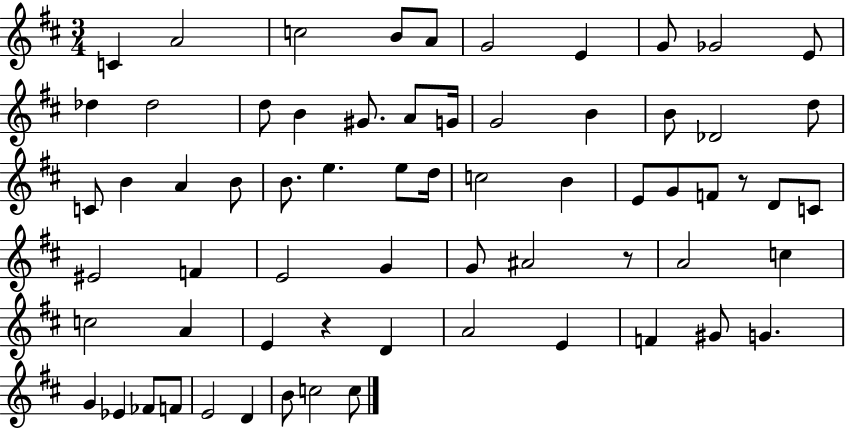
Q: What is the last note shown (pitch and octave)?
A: C5